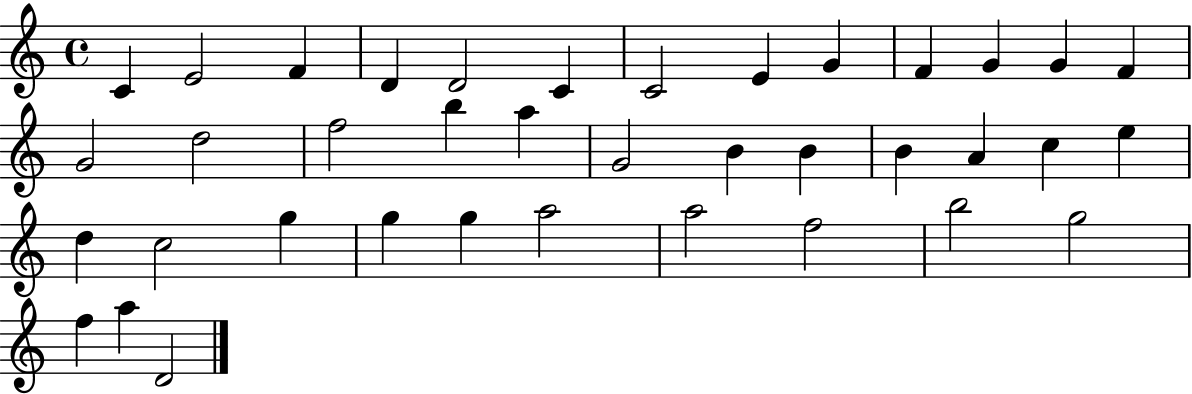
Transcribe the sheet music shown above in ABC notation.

X:1
T:
M:C
L:1/8
K:C
C2 E4 F2 | D2 D4 C2 | C4 E2 G2 | F2 G2 G2 F2 |
G4 d4 | f4 b2 a2 | G4 B2 B2 | B2 A2 c2 e2 |
d2 c4 g2 | g2 g2 a4 | a4 f4 | b4 g4 |
f2 a2 D4 |]